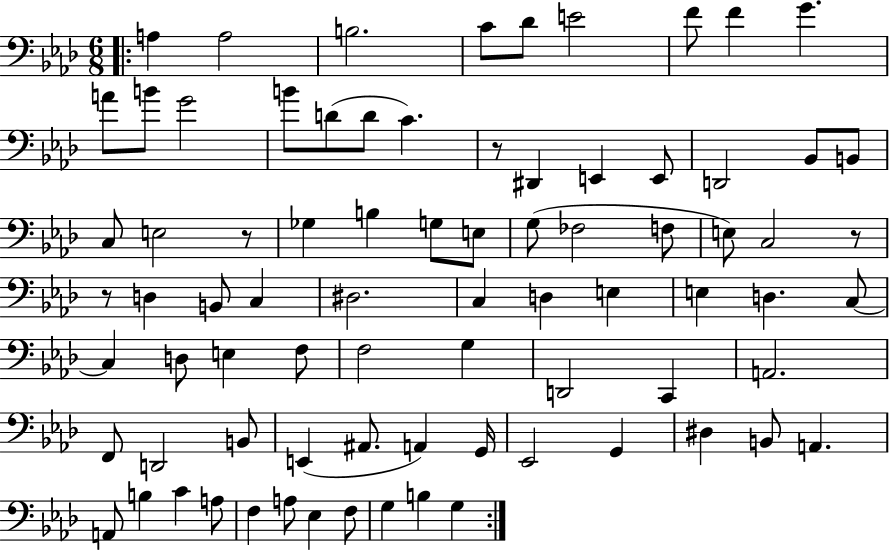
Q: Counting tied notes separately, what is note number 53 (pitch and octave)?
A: F2